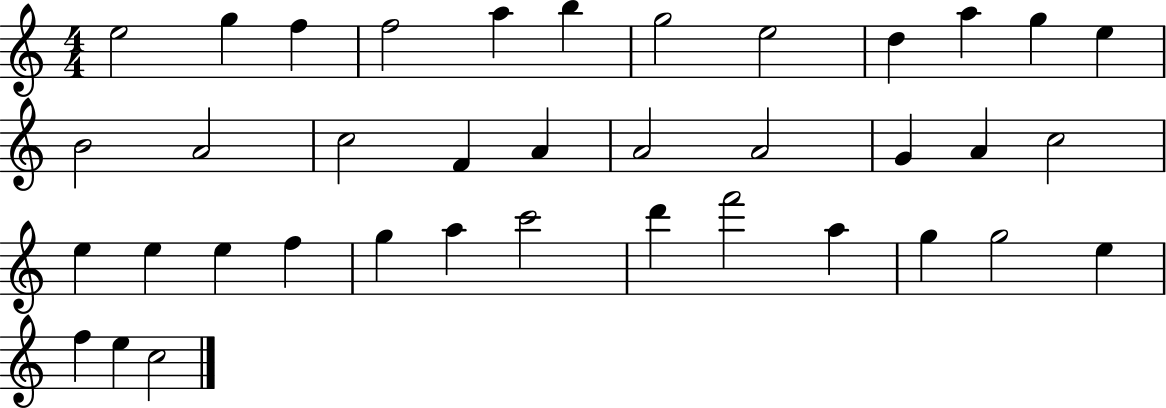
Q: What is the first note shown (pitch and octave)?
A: E5